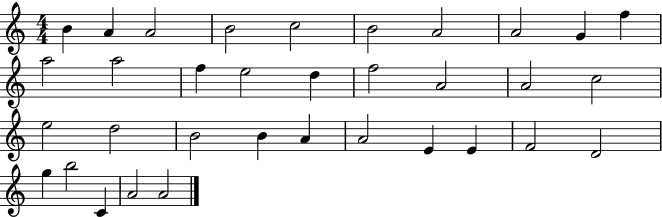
X:1
T:
M:4/4
L:1/8
K:C
B2 A2 A4 | B4 c4 | B4 A4 | A4 G2 f2 |
a4 a4 | f2 e4 d2 | f4 A4 | A4 c4 |
e4 d4 | B4 B2 A2 | A4 E2 E2 | F4 D4 |
g2 b4 C2 | A4 A4 |]